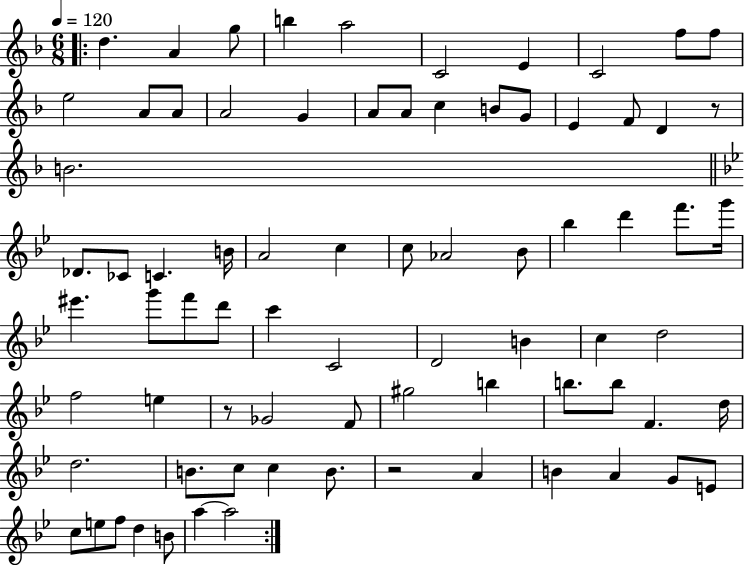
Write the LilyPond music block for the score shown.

{
  \clef treble
  \numericTimeSignature
  \time 6/8
  \key f \major
  \tempo 4 = 120
  \repeat volta 2 { \bar ".|:" d''4. a'4 g''8 | b''4 a''2 | c'2 e'4 | c'2 f''8 f''8 | \break e''2 a'8 a'8 | a'2 g'4 | a'8 a'8 c''4 b'8 g'8 | e'4 f'8 d'4 r8 | \break b'2. | \bar "||" \break \key bes \major des'8. ces'8 c'4. b'16 | a'2 c''4 | c''8 aes'2 bes'8 | bes''4 d'''4 f'''8. g'''16 | \break eis'''4. g'''8 f'''8 d'''8 | c'''4 c'2 | d'2 b'4 | c''4 d''2 | \break f''2 e''4 | r8 ges'2 f'8 | gis''2 b''4 | b''8. b''8 f'4. d''16 | \break d''2. | b'8. c''8 c''4 b'8. | r2 a'4 | b'4 a'4 g'8 e'8 | \break c''8 e''8 f''8 d''4 b'8 | a''4~ a''2 | }
}